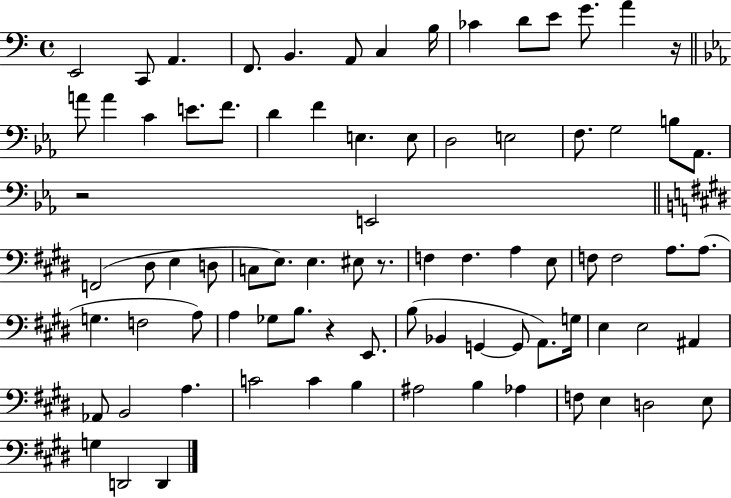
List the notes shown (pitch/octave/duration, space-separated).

E2/h C2/e A2/q. F2/e. B2/q. A2/e C3/q B3/s Cb4/q D4/e E4/e G4/e. A4/q R/s A4/e A4/q C4/q E4/e. F4/e. D4/q F4/q E3/q. E3/e D3/h E3/h F3/e. G3/h B3/e Ab2/e. R/h E2/h F2/h D#3/e E3/q D3/e C3/e E3/e. E3/q. E#3/e R/e. F3/q F3/q. A3/q E3/e F3/e F3/h A3/e. A3/e. G3/q. F3/h A3/e A3/q Gb3/e B3/e. R/q E2/e. B3/e Bb2/q G2/q G2/e A2/e. G3/s E3/q E3/h A#2/q Ab2/e B2/h A3/q. C4/h C4/q B3/q A#3/h B3/q Ab3/q F3/e E3/q D3/h E3/e G3/q D2/h D2/q